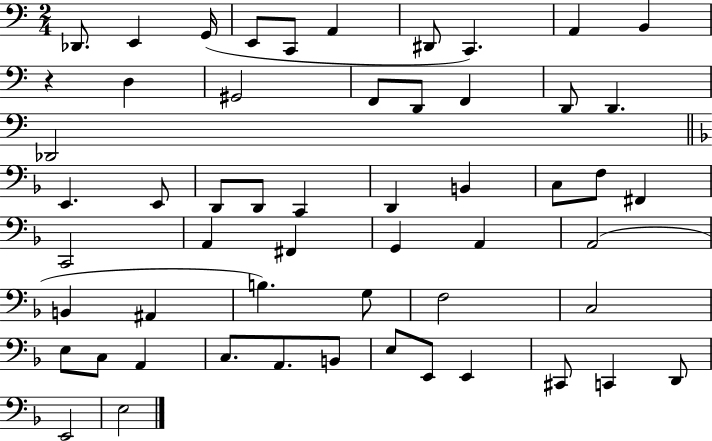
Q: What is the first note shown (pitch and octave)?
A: Db2